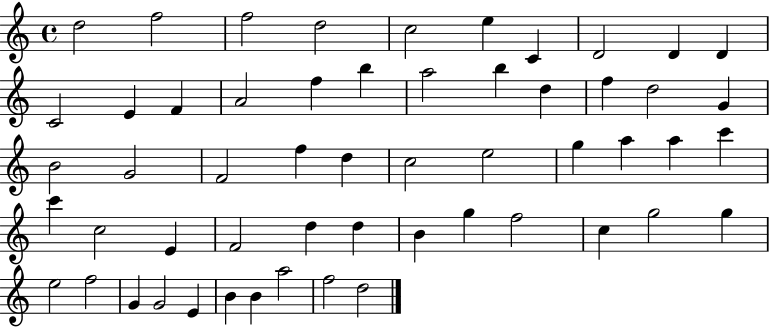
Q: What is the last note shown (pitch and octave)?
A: D5